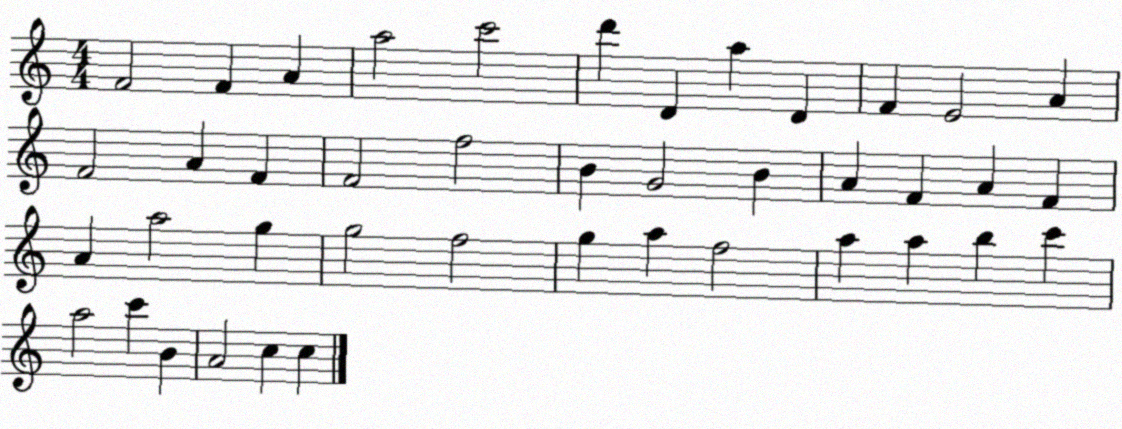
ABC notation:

X:1
T:
M:4/4
L:1/8
K:C
F4 F2 A2 | a4 c'4 | d'2 D2 a2 D2 | F2 E4 A2 |
F4 A2 F2 | F4 f4 | B2 G4 B2 | A2 F2 A2 F2 |
A2 a4 g2 | g4 f4 | g2 a2 f4 | a2 a2 b2 c'2 |
a4 c'2 B2 | A4 c2 c2 |]